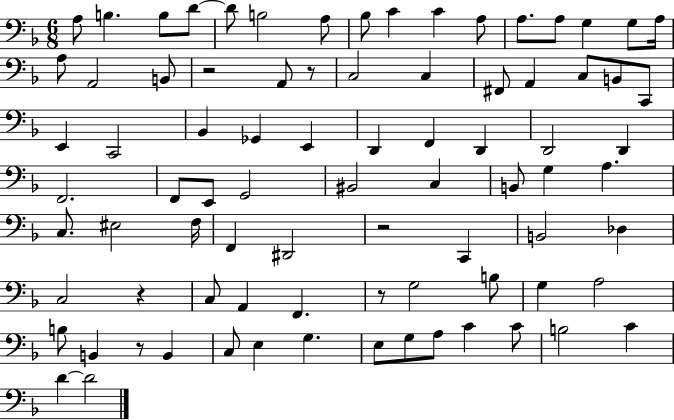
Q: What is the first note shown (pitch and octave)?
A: A3